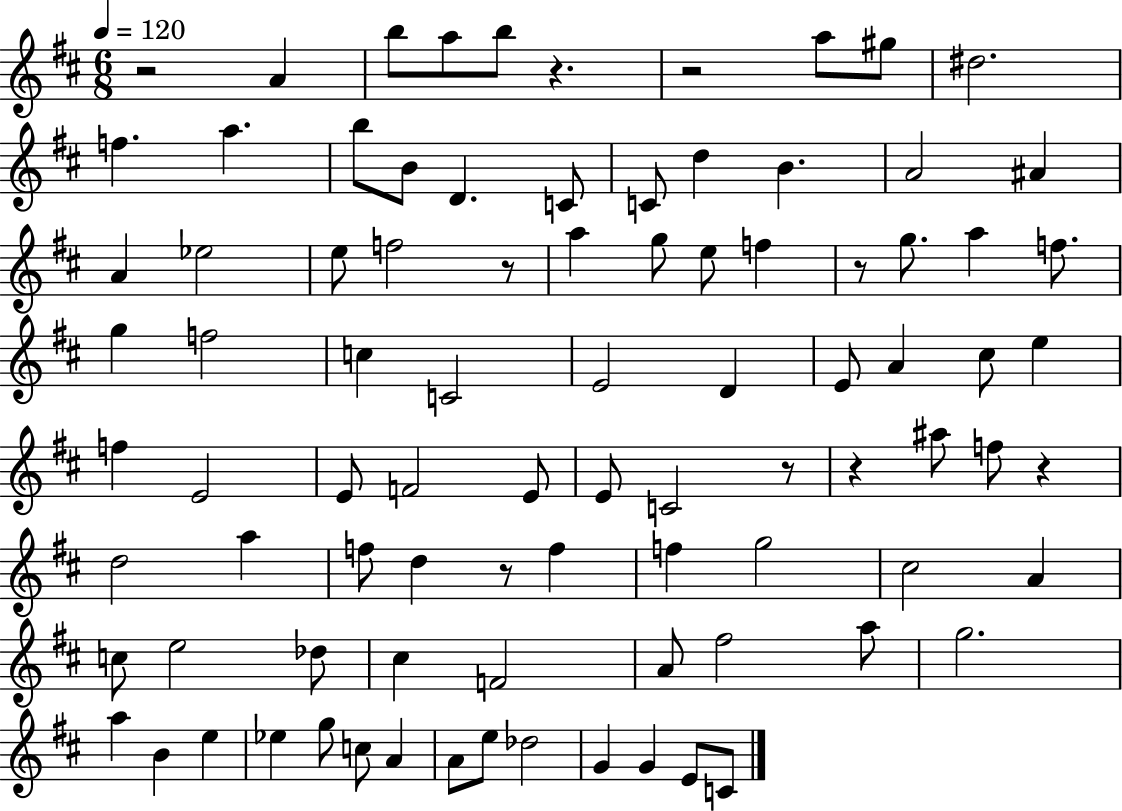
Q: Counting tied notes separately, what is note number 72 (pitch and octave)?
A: C5